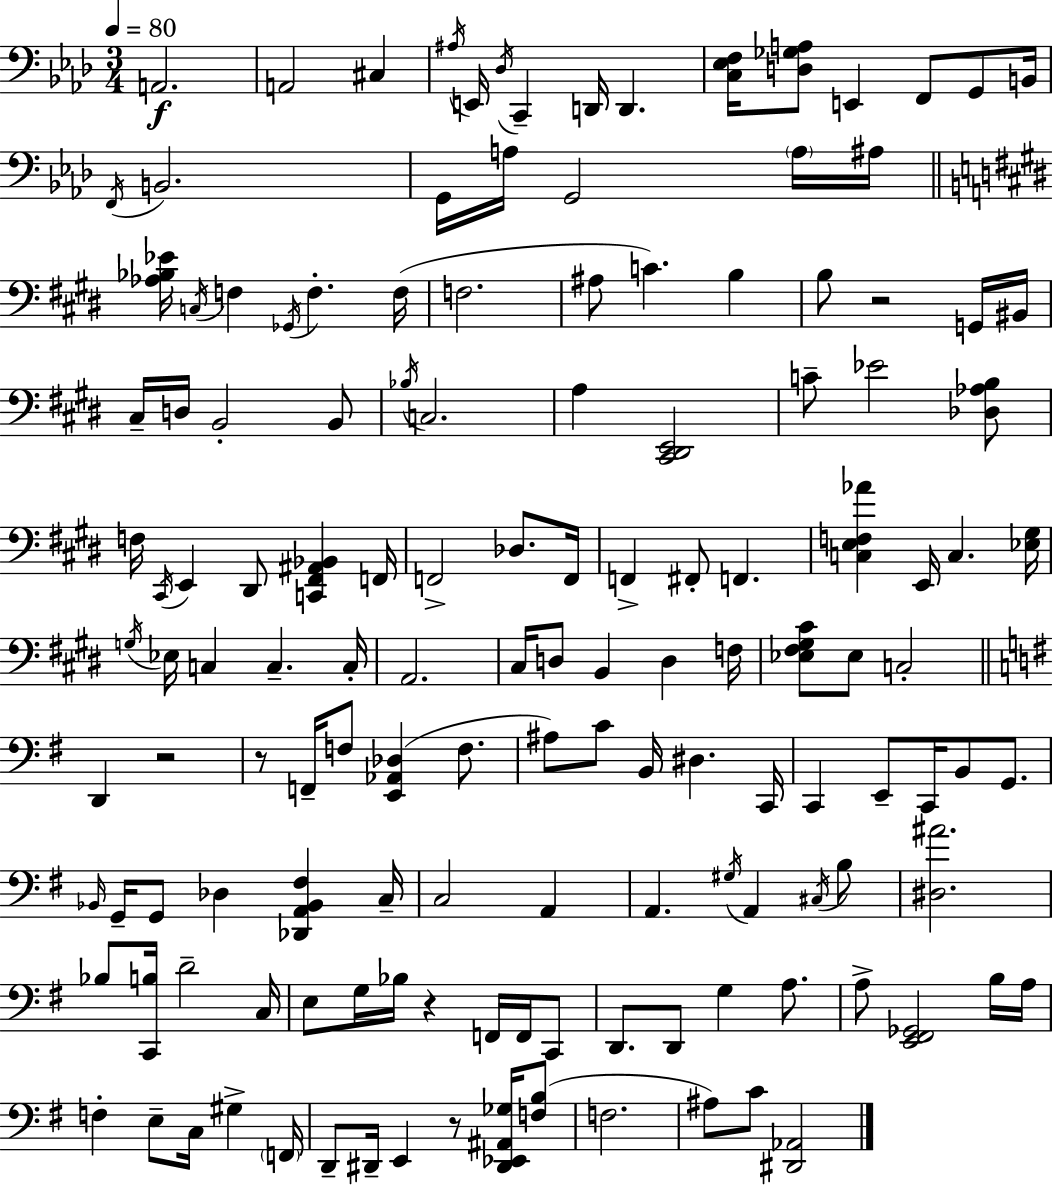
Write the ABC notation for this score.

X:1
T:
M:3/4
L:1/8
Q:1/4=80
K:Ab clef=bass
!f!=A,,6 | =A,,4 ^C,2 | {/^A,/2} =E,,/2 {/D,/2} !tenuto!C,,2 =D,,/2 =D,,3 | [C,E,F,]/2 [=D,_G,=A,] =E,,2 F,, =G,, =B,,/2 |
{/F,,/2} =B,,6 | G,,/2 =A,/2 G,,4 =A,/2 ^A,/2 ||
K:E clef=bass
[_A,_B,_E]/2 {/=C,/2} =F,2 {/_G,,/2} .=F,3 (=F,/2 | =F,6 | ^A, =C3) B,2 | B, z4 =G,,/2 ^B,,/2 |
!tenuto!C,/2 =D,/2 .B,,4 B,, | {/_B,/2} =C,6 | A,2 [C,,D,,E,,]4 | !tenuto!=C _E4 [_D,_A,B,] |
=F,/2 {/C,,/2} E,,2 D,, [=C,,^F,,^A,,_B,,]2 =F,,/2 | !accent!=F,,4 _D,3/2 =F,,/2 | !accent!=F,,2 .^F,, =F,,3 | [=C,E,=F,_A]2 E,,/2 =C,3 [_E,G,]/2 |
{/=G,/2} _E,/2 =C,2 !tenuto!=C,3 .=C,/2 | A,,6 | C,/2 =D, B,,2 =D,2 =F,/2 | [_E,F,G,C] _E, .=C,4 ||
K:G clef=bass
D,,2 z4 | z !tenuto!=F,,/2 =F, ([E,,_A,,_D,]2 =F,3/2 | ^A,) C B,,/2 ^D,3 C,,/2 | C,,2 !tenuto!E,, C,,/2 B,, G,,3/2 |
{_B,,/2} !tenuto!G,,/2 G,, _D,2 [_D,,A,,_B,,F,]2 !tenuto!C,/2 | C,4 A,,2 | A,,3 {/^G,/2} A,,2 {/^C,/2} B, | [^D,^A]6 |
_B, [C,,=B,]/2 !tenuto!D4 C,/2 | E, G,/2 _B,/2 z2 =F,,/2 =F,,/2 C,, | D,,3/2 D,, G,2 A,3/2 | !accent!A, [E,,F,,_G,,]4 B,/2 A,/2 |
.=F,2 !tenuto!E, C,/2 !accent!^G,2 =F,,/2 | !tenuto!D,, !tenuto!^D,,/2 E,,2 z [^D,,_E,,^A,,_G,]/2 ([=F,B,] | =F,6 | ^A,) C [^D,,_A,,]4 |]